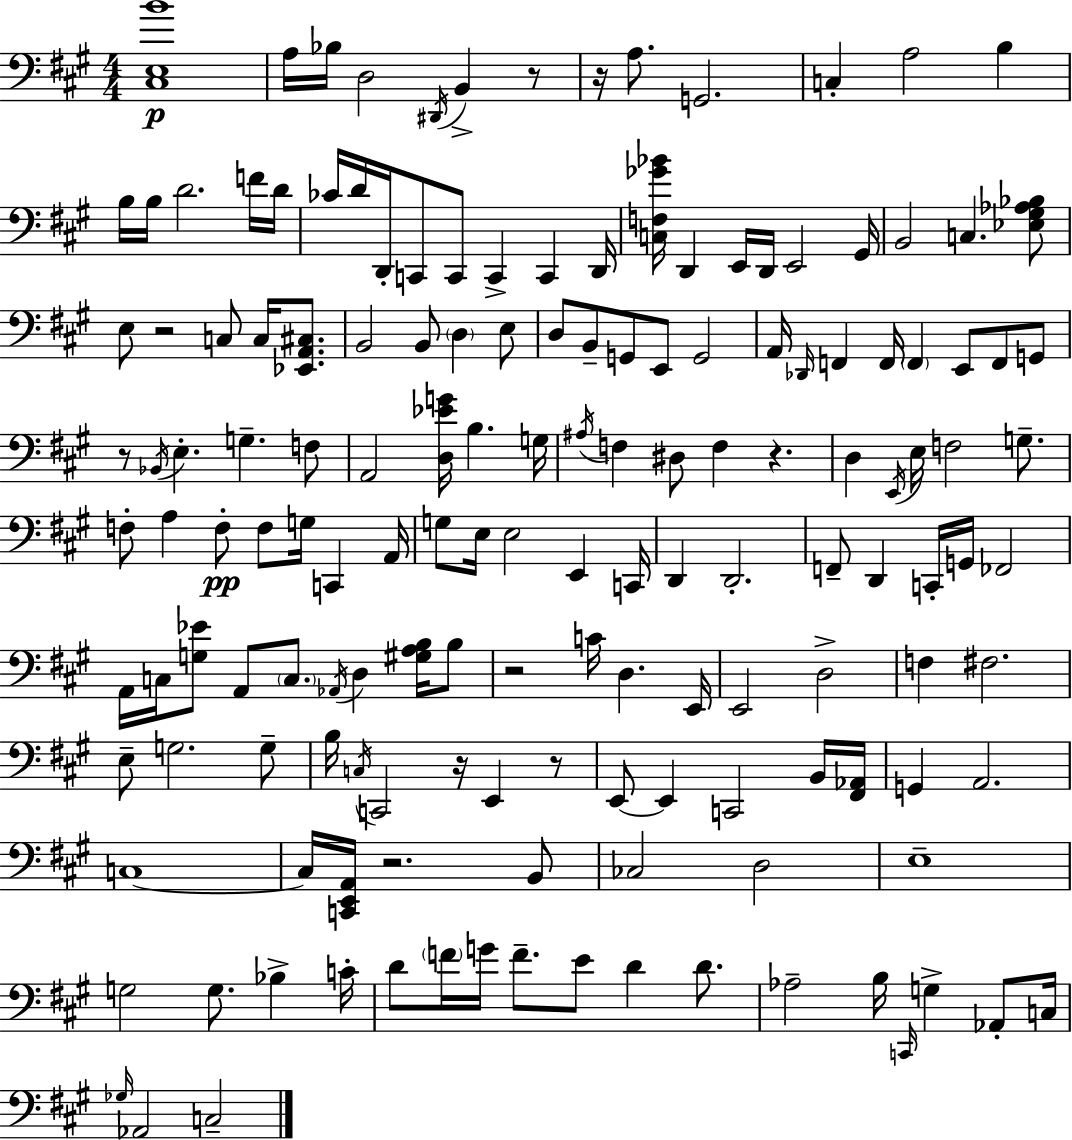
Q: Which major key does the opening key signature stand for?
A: A major